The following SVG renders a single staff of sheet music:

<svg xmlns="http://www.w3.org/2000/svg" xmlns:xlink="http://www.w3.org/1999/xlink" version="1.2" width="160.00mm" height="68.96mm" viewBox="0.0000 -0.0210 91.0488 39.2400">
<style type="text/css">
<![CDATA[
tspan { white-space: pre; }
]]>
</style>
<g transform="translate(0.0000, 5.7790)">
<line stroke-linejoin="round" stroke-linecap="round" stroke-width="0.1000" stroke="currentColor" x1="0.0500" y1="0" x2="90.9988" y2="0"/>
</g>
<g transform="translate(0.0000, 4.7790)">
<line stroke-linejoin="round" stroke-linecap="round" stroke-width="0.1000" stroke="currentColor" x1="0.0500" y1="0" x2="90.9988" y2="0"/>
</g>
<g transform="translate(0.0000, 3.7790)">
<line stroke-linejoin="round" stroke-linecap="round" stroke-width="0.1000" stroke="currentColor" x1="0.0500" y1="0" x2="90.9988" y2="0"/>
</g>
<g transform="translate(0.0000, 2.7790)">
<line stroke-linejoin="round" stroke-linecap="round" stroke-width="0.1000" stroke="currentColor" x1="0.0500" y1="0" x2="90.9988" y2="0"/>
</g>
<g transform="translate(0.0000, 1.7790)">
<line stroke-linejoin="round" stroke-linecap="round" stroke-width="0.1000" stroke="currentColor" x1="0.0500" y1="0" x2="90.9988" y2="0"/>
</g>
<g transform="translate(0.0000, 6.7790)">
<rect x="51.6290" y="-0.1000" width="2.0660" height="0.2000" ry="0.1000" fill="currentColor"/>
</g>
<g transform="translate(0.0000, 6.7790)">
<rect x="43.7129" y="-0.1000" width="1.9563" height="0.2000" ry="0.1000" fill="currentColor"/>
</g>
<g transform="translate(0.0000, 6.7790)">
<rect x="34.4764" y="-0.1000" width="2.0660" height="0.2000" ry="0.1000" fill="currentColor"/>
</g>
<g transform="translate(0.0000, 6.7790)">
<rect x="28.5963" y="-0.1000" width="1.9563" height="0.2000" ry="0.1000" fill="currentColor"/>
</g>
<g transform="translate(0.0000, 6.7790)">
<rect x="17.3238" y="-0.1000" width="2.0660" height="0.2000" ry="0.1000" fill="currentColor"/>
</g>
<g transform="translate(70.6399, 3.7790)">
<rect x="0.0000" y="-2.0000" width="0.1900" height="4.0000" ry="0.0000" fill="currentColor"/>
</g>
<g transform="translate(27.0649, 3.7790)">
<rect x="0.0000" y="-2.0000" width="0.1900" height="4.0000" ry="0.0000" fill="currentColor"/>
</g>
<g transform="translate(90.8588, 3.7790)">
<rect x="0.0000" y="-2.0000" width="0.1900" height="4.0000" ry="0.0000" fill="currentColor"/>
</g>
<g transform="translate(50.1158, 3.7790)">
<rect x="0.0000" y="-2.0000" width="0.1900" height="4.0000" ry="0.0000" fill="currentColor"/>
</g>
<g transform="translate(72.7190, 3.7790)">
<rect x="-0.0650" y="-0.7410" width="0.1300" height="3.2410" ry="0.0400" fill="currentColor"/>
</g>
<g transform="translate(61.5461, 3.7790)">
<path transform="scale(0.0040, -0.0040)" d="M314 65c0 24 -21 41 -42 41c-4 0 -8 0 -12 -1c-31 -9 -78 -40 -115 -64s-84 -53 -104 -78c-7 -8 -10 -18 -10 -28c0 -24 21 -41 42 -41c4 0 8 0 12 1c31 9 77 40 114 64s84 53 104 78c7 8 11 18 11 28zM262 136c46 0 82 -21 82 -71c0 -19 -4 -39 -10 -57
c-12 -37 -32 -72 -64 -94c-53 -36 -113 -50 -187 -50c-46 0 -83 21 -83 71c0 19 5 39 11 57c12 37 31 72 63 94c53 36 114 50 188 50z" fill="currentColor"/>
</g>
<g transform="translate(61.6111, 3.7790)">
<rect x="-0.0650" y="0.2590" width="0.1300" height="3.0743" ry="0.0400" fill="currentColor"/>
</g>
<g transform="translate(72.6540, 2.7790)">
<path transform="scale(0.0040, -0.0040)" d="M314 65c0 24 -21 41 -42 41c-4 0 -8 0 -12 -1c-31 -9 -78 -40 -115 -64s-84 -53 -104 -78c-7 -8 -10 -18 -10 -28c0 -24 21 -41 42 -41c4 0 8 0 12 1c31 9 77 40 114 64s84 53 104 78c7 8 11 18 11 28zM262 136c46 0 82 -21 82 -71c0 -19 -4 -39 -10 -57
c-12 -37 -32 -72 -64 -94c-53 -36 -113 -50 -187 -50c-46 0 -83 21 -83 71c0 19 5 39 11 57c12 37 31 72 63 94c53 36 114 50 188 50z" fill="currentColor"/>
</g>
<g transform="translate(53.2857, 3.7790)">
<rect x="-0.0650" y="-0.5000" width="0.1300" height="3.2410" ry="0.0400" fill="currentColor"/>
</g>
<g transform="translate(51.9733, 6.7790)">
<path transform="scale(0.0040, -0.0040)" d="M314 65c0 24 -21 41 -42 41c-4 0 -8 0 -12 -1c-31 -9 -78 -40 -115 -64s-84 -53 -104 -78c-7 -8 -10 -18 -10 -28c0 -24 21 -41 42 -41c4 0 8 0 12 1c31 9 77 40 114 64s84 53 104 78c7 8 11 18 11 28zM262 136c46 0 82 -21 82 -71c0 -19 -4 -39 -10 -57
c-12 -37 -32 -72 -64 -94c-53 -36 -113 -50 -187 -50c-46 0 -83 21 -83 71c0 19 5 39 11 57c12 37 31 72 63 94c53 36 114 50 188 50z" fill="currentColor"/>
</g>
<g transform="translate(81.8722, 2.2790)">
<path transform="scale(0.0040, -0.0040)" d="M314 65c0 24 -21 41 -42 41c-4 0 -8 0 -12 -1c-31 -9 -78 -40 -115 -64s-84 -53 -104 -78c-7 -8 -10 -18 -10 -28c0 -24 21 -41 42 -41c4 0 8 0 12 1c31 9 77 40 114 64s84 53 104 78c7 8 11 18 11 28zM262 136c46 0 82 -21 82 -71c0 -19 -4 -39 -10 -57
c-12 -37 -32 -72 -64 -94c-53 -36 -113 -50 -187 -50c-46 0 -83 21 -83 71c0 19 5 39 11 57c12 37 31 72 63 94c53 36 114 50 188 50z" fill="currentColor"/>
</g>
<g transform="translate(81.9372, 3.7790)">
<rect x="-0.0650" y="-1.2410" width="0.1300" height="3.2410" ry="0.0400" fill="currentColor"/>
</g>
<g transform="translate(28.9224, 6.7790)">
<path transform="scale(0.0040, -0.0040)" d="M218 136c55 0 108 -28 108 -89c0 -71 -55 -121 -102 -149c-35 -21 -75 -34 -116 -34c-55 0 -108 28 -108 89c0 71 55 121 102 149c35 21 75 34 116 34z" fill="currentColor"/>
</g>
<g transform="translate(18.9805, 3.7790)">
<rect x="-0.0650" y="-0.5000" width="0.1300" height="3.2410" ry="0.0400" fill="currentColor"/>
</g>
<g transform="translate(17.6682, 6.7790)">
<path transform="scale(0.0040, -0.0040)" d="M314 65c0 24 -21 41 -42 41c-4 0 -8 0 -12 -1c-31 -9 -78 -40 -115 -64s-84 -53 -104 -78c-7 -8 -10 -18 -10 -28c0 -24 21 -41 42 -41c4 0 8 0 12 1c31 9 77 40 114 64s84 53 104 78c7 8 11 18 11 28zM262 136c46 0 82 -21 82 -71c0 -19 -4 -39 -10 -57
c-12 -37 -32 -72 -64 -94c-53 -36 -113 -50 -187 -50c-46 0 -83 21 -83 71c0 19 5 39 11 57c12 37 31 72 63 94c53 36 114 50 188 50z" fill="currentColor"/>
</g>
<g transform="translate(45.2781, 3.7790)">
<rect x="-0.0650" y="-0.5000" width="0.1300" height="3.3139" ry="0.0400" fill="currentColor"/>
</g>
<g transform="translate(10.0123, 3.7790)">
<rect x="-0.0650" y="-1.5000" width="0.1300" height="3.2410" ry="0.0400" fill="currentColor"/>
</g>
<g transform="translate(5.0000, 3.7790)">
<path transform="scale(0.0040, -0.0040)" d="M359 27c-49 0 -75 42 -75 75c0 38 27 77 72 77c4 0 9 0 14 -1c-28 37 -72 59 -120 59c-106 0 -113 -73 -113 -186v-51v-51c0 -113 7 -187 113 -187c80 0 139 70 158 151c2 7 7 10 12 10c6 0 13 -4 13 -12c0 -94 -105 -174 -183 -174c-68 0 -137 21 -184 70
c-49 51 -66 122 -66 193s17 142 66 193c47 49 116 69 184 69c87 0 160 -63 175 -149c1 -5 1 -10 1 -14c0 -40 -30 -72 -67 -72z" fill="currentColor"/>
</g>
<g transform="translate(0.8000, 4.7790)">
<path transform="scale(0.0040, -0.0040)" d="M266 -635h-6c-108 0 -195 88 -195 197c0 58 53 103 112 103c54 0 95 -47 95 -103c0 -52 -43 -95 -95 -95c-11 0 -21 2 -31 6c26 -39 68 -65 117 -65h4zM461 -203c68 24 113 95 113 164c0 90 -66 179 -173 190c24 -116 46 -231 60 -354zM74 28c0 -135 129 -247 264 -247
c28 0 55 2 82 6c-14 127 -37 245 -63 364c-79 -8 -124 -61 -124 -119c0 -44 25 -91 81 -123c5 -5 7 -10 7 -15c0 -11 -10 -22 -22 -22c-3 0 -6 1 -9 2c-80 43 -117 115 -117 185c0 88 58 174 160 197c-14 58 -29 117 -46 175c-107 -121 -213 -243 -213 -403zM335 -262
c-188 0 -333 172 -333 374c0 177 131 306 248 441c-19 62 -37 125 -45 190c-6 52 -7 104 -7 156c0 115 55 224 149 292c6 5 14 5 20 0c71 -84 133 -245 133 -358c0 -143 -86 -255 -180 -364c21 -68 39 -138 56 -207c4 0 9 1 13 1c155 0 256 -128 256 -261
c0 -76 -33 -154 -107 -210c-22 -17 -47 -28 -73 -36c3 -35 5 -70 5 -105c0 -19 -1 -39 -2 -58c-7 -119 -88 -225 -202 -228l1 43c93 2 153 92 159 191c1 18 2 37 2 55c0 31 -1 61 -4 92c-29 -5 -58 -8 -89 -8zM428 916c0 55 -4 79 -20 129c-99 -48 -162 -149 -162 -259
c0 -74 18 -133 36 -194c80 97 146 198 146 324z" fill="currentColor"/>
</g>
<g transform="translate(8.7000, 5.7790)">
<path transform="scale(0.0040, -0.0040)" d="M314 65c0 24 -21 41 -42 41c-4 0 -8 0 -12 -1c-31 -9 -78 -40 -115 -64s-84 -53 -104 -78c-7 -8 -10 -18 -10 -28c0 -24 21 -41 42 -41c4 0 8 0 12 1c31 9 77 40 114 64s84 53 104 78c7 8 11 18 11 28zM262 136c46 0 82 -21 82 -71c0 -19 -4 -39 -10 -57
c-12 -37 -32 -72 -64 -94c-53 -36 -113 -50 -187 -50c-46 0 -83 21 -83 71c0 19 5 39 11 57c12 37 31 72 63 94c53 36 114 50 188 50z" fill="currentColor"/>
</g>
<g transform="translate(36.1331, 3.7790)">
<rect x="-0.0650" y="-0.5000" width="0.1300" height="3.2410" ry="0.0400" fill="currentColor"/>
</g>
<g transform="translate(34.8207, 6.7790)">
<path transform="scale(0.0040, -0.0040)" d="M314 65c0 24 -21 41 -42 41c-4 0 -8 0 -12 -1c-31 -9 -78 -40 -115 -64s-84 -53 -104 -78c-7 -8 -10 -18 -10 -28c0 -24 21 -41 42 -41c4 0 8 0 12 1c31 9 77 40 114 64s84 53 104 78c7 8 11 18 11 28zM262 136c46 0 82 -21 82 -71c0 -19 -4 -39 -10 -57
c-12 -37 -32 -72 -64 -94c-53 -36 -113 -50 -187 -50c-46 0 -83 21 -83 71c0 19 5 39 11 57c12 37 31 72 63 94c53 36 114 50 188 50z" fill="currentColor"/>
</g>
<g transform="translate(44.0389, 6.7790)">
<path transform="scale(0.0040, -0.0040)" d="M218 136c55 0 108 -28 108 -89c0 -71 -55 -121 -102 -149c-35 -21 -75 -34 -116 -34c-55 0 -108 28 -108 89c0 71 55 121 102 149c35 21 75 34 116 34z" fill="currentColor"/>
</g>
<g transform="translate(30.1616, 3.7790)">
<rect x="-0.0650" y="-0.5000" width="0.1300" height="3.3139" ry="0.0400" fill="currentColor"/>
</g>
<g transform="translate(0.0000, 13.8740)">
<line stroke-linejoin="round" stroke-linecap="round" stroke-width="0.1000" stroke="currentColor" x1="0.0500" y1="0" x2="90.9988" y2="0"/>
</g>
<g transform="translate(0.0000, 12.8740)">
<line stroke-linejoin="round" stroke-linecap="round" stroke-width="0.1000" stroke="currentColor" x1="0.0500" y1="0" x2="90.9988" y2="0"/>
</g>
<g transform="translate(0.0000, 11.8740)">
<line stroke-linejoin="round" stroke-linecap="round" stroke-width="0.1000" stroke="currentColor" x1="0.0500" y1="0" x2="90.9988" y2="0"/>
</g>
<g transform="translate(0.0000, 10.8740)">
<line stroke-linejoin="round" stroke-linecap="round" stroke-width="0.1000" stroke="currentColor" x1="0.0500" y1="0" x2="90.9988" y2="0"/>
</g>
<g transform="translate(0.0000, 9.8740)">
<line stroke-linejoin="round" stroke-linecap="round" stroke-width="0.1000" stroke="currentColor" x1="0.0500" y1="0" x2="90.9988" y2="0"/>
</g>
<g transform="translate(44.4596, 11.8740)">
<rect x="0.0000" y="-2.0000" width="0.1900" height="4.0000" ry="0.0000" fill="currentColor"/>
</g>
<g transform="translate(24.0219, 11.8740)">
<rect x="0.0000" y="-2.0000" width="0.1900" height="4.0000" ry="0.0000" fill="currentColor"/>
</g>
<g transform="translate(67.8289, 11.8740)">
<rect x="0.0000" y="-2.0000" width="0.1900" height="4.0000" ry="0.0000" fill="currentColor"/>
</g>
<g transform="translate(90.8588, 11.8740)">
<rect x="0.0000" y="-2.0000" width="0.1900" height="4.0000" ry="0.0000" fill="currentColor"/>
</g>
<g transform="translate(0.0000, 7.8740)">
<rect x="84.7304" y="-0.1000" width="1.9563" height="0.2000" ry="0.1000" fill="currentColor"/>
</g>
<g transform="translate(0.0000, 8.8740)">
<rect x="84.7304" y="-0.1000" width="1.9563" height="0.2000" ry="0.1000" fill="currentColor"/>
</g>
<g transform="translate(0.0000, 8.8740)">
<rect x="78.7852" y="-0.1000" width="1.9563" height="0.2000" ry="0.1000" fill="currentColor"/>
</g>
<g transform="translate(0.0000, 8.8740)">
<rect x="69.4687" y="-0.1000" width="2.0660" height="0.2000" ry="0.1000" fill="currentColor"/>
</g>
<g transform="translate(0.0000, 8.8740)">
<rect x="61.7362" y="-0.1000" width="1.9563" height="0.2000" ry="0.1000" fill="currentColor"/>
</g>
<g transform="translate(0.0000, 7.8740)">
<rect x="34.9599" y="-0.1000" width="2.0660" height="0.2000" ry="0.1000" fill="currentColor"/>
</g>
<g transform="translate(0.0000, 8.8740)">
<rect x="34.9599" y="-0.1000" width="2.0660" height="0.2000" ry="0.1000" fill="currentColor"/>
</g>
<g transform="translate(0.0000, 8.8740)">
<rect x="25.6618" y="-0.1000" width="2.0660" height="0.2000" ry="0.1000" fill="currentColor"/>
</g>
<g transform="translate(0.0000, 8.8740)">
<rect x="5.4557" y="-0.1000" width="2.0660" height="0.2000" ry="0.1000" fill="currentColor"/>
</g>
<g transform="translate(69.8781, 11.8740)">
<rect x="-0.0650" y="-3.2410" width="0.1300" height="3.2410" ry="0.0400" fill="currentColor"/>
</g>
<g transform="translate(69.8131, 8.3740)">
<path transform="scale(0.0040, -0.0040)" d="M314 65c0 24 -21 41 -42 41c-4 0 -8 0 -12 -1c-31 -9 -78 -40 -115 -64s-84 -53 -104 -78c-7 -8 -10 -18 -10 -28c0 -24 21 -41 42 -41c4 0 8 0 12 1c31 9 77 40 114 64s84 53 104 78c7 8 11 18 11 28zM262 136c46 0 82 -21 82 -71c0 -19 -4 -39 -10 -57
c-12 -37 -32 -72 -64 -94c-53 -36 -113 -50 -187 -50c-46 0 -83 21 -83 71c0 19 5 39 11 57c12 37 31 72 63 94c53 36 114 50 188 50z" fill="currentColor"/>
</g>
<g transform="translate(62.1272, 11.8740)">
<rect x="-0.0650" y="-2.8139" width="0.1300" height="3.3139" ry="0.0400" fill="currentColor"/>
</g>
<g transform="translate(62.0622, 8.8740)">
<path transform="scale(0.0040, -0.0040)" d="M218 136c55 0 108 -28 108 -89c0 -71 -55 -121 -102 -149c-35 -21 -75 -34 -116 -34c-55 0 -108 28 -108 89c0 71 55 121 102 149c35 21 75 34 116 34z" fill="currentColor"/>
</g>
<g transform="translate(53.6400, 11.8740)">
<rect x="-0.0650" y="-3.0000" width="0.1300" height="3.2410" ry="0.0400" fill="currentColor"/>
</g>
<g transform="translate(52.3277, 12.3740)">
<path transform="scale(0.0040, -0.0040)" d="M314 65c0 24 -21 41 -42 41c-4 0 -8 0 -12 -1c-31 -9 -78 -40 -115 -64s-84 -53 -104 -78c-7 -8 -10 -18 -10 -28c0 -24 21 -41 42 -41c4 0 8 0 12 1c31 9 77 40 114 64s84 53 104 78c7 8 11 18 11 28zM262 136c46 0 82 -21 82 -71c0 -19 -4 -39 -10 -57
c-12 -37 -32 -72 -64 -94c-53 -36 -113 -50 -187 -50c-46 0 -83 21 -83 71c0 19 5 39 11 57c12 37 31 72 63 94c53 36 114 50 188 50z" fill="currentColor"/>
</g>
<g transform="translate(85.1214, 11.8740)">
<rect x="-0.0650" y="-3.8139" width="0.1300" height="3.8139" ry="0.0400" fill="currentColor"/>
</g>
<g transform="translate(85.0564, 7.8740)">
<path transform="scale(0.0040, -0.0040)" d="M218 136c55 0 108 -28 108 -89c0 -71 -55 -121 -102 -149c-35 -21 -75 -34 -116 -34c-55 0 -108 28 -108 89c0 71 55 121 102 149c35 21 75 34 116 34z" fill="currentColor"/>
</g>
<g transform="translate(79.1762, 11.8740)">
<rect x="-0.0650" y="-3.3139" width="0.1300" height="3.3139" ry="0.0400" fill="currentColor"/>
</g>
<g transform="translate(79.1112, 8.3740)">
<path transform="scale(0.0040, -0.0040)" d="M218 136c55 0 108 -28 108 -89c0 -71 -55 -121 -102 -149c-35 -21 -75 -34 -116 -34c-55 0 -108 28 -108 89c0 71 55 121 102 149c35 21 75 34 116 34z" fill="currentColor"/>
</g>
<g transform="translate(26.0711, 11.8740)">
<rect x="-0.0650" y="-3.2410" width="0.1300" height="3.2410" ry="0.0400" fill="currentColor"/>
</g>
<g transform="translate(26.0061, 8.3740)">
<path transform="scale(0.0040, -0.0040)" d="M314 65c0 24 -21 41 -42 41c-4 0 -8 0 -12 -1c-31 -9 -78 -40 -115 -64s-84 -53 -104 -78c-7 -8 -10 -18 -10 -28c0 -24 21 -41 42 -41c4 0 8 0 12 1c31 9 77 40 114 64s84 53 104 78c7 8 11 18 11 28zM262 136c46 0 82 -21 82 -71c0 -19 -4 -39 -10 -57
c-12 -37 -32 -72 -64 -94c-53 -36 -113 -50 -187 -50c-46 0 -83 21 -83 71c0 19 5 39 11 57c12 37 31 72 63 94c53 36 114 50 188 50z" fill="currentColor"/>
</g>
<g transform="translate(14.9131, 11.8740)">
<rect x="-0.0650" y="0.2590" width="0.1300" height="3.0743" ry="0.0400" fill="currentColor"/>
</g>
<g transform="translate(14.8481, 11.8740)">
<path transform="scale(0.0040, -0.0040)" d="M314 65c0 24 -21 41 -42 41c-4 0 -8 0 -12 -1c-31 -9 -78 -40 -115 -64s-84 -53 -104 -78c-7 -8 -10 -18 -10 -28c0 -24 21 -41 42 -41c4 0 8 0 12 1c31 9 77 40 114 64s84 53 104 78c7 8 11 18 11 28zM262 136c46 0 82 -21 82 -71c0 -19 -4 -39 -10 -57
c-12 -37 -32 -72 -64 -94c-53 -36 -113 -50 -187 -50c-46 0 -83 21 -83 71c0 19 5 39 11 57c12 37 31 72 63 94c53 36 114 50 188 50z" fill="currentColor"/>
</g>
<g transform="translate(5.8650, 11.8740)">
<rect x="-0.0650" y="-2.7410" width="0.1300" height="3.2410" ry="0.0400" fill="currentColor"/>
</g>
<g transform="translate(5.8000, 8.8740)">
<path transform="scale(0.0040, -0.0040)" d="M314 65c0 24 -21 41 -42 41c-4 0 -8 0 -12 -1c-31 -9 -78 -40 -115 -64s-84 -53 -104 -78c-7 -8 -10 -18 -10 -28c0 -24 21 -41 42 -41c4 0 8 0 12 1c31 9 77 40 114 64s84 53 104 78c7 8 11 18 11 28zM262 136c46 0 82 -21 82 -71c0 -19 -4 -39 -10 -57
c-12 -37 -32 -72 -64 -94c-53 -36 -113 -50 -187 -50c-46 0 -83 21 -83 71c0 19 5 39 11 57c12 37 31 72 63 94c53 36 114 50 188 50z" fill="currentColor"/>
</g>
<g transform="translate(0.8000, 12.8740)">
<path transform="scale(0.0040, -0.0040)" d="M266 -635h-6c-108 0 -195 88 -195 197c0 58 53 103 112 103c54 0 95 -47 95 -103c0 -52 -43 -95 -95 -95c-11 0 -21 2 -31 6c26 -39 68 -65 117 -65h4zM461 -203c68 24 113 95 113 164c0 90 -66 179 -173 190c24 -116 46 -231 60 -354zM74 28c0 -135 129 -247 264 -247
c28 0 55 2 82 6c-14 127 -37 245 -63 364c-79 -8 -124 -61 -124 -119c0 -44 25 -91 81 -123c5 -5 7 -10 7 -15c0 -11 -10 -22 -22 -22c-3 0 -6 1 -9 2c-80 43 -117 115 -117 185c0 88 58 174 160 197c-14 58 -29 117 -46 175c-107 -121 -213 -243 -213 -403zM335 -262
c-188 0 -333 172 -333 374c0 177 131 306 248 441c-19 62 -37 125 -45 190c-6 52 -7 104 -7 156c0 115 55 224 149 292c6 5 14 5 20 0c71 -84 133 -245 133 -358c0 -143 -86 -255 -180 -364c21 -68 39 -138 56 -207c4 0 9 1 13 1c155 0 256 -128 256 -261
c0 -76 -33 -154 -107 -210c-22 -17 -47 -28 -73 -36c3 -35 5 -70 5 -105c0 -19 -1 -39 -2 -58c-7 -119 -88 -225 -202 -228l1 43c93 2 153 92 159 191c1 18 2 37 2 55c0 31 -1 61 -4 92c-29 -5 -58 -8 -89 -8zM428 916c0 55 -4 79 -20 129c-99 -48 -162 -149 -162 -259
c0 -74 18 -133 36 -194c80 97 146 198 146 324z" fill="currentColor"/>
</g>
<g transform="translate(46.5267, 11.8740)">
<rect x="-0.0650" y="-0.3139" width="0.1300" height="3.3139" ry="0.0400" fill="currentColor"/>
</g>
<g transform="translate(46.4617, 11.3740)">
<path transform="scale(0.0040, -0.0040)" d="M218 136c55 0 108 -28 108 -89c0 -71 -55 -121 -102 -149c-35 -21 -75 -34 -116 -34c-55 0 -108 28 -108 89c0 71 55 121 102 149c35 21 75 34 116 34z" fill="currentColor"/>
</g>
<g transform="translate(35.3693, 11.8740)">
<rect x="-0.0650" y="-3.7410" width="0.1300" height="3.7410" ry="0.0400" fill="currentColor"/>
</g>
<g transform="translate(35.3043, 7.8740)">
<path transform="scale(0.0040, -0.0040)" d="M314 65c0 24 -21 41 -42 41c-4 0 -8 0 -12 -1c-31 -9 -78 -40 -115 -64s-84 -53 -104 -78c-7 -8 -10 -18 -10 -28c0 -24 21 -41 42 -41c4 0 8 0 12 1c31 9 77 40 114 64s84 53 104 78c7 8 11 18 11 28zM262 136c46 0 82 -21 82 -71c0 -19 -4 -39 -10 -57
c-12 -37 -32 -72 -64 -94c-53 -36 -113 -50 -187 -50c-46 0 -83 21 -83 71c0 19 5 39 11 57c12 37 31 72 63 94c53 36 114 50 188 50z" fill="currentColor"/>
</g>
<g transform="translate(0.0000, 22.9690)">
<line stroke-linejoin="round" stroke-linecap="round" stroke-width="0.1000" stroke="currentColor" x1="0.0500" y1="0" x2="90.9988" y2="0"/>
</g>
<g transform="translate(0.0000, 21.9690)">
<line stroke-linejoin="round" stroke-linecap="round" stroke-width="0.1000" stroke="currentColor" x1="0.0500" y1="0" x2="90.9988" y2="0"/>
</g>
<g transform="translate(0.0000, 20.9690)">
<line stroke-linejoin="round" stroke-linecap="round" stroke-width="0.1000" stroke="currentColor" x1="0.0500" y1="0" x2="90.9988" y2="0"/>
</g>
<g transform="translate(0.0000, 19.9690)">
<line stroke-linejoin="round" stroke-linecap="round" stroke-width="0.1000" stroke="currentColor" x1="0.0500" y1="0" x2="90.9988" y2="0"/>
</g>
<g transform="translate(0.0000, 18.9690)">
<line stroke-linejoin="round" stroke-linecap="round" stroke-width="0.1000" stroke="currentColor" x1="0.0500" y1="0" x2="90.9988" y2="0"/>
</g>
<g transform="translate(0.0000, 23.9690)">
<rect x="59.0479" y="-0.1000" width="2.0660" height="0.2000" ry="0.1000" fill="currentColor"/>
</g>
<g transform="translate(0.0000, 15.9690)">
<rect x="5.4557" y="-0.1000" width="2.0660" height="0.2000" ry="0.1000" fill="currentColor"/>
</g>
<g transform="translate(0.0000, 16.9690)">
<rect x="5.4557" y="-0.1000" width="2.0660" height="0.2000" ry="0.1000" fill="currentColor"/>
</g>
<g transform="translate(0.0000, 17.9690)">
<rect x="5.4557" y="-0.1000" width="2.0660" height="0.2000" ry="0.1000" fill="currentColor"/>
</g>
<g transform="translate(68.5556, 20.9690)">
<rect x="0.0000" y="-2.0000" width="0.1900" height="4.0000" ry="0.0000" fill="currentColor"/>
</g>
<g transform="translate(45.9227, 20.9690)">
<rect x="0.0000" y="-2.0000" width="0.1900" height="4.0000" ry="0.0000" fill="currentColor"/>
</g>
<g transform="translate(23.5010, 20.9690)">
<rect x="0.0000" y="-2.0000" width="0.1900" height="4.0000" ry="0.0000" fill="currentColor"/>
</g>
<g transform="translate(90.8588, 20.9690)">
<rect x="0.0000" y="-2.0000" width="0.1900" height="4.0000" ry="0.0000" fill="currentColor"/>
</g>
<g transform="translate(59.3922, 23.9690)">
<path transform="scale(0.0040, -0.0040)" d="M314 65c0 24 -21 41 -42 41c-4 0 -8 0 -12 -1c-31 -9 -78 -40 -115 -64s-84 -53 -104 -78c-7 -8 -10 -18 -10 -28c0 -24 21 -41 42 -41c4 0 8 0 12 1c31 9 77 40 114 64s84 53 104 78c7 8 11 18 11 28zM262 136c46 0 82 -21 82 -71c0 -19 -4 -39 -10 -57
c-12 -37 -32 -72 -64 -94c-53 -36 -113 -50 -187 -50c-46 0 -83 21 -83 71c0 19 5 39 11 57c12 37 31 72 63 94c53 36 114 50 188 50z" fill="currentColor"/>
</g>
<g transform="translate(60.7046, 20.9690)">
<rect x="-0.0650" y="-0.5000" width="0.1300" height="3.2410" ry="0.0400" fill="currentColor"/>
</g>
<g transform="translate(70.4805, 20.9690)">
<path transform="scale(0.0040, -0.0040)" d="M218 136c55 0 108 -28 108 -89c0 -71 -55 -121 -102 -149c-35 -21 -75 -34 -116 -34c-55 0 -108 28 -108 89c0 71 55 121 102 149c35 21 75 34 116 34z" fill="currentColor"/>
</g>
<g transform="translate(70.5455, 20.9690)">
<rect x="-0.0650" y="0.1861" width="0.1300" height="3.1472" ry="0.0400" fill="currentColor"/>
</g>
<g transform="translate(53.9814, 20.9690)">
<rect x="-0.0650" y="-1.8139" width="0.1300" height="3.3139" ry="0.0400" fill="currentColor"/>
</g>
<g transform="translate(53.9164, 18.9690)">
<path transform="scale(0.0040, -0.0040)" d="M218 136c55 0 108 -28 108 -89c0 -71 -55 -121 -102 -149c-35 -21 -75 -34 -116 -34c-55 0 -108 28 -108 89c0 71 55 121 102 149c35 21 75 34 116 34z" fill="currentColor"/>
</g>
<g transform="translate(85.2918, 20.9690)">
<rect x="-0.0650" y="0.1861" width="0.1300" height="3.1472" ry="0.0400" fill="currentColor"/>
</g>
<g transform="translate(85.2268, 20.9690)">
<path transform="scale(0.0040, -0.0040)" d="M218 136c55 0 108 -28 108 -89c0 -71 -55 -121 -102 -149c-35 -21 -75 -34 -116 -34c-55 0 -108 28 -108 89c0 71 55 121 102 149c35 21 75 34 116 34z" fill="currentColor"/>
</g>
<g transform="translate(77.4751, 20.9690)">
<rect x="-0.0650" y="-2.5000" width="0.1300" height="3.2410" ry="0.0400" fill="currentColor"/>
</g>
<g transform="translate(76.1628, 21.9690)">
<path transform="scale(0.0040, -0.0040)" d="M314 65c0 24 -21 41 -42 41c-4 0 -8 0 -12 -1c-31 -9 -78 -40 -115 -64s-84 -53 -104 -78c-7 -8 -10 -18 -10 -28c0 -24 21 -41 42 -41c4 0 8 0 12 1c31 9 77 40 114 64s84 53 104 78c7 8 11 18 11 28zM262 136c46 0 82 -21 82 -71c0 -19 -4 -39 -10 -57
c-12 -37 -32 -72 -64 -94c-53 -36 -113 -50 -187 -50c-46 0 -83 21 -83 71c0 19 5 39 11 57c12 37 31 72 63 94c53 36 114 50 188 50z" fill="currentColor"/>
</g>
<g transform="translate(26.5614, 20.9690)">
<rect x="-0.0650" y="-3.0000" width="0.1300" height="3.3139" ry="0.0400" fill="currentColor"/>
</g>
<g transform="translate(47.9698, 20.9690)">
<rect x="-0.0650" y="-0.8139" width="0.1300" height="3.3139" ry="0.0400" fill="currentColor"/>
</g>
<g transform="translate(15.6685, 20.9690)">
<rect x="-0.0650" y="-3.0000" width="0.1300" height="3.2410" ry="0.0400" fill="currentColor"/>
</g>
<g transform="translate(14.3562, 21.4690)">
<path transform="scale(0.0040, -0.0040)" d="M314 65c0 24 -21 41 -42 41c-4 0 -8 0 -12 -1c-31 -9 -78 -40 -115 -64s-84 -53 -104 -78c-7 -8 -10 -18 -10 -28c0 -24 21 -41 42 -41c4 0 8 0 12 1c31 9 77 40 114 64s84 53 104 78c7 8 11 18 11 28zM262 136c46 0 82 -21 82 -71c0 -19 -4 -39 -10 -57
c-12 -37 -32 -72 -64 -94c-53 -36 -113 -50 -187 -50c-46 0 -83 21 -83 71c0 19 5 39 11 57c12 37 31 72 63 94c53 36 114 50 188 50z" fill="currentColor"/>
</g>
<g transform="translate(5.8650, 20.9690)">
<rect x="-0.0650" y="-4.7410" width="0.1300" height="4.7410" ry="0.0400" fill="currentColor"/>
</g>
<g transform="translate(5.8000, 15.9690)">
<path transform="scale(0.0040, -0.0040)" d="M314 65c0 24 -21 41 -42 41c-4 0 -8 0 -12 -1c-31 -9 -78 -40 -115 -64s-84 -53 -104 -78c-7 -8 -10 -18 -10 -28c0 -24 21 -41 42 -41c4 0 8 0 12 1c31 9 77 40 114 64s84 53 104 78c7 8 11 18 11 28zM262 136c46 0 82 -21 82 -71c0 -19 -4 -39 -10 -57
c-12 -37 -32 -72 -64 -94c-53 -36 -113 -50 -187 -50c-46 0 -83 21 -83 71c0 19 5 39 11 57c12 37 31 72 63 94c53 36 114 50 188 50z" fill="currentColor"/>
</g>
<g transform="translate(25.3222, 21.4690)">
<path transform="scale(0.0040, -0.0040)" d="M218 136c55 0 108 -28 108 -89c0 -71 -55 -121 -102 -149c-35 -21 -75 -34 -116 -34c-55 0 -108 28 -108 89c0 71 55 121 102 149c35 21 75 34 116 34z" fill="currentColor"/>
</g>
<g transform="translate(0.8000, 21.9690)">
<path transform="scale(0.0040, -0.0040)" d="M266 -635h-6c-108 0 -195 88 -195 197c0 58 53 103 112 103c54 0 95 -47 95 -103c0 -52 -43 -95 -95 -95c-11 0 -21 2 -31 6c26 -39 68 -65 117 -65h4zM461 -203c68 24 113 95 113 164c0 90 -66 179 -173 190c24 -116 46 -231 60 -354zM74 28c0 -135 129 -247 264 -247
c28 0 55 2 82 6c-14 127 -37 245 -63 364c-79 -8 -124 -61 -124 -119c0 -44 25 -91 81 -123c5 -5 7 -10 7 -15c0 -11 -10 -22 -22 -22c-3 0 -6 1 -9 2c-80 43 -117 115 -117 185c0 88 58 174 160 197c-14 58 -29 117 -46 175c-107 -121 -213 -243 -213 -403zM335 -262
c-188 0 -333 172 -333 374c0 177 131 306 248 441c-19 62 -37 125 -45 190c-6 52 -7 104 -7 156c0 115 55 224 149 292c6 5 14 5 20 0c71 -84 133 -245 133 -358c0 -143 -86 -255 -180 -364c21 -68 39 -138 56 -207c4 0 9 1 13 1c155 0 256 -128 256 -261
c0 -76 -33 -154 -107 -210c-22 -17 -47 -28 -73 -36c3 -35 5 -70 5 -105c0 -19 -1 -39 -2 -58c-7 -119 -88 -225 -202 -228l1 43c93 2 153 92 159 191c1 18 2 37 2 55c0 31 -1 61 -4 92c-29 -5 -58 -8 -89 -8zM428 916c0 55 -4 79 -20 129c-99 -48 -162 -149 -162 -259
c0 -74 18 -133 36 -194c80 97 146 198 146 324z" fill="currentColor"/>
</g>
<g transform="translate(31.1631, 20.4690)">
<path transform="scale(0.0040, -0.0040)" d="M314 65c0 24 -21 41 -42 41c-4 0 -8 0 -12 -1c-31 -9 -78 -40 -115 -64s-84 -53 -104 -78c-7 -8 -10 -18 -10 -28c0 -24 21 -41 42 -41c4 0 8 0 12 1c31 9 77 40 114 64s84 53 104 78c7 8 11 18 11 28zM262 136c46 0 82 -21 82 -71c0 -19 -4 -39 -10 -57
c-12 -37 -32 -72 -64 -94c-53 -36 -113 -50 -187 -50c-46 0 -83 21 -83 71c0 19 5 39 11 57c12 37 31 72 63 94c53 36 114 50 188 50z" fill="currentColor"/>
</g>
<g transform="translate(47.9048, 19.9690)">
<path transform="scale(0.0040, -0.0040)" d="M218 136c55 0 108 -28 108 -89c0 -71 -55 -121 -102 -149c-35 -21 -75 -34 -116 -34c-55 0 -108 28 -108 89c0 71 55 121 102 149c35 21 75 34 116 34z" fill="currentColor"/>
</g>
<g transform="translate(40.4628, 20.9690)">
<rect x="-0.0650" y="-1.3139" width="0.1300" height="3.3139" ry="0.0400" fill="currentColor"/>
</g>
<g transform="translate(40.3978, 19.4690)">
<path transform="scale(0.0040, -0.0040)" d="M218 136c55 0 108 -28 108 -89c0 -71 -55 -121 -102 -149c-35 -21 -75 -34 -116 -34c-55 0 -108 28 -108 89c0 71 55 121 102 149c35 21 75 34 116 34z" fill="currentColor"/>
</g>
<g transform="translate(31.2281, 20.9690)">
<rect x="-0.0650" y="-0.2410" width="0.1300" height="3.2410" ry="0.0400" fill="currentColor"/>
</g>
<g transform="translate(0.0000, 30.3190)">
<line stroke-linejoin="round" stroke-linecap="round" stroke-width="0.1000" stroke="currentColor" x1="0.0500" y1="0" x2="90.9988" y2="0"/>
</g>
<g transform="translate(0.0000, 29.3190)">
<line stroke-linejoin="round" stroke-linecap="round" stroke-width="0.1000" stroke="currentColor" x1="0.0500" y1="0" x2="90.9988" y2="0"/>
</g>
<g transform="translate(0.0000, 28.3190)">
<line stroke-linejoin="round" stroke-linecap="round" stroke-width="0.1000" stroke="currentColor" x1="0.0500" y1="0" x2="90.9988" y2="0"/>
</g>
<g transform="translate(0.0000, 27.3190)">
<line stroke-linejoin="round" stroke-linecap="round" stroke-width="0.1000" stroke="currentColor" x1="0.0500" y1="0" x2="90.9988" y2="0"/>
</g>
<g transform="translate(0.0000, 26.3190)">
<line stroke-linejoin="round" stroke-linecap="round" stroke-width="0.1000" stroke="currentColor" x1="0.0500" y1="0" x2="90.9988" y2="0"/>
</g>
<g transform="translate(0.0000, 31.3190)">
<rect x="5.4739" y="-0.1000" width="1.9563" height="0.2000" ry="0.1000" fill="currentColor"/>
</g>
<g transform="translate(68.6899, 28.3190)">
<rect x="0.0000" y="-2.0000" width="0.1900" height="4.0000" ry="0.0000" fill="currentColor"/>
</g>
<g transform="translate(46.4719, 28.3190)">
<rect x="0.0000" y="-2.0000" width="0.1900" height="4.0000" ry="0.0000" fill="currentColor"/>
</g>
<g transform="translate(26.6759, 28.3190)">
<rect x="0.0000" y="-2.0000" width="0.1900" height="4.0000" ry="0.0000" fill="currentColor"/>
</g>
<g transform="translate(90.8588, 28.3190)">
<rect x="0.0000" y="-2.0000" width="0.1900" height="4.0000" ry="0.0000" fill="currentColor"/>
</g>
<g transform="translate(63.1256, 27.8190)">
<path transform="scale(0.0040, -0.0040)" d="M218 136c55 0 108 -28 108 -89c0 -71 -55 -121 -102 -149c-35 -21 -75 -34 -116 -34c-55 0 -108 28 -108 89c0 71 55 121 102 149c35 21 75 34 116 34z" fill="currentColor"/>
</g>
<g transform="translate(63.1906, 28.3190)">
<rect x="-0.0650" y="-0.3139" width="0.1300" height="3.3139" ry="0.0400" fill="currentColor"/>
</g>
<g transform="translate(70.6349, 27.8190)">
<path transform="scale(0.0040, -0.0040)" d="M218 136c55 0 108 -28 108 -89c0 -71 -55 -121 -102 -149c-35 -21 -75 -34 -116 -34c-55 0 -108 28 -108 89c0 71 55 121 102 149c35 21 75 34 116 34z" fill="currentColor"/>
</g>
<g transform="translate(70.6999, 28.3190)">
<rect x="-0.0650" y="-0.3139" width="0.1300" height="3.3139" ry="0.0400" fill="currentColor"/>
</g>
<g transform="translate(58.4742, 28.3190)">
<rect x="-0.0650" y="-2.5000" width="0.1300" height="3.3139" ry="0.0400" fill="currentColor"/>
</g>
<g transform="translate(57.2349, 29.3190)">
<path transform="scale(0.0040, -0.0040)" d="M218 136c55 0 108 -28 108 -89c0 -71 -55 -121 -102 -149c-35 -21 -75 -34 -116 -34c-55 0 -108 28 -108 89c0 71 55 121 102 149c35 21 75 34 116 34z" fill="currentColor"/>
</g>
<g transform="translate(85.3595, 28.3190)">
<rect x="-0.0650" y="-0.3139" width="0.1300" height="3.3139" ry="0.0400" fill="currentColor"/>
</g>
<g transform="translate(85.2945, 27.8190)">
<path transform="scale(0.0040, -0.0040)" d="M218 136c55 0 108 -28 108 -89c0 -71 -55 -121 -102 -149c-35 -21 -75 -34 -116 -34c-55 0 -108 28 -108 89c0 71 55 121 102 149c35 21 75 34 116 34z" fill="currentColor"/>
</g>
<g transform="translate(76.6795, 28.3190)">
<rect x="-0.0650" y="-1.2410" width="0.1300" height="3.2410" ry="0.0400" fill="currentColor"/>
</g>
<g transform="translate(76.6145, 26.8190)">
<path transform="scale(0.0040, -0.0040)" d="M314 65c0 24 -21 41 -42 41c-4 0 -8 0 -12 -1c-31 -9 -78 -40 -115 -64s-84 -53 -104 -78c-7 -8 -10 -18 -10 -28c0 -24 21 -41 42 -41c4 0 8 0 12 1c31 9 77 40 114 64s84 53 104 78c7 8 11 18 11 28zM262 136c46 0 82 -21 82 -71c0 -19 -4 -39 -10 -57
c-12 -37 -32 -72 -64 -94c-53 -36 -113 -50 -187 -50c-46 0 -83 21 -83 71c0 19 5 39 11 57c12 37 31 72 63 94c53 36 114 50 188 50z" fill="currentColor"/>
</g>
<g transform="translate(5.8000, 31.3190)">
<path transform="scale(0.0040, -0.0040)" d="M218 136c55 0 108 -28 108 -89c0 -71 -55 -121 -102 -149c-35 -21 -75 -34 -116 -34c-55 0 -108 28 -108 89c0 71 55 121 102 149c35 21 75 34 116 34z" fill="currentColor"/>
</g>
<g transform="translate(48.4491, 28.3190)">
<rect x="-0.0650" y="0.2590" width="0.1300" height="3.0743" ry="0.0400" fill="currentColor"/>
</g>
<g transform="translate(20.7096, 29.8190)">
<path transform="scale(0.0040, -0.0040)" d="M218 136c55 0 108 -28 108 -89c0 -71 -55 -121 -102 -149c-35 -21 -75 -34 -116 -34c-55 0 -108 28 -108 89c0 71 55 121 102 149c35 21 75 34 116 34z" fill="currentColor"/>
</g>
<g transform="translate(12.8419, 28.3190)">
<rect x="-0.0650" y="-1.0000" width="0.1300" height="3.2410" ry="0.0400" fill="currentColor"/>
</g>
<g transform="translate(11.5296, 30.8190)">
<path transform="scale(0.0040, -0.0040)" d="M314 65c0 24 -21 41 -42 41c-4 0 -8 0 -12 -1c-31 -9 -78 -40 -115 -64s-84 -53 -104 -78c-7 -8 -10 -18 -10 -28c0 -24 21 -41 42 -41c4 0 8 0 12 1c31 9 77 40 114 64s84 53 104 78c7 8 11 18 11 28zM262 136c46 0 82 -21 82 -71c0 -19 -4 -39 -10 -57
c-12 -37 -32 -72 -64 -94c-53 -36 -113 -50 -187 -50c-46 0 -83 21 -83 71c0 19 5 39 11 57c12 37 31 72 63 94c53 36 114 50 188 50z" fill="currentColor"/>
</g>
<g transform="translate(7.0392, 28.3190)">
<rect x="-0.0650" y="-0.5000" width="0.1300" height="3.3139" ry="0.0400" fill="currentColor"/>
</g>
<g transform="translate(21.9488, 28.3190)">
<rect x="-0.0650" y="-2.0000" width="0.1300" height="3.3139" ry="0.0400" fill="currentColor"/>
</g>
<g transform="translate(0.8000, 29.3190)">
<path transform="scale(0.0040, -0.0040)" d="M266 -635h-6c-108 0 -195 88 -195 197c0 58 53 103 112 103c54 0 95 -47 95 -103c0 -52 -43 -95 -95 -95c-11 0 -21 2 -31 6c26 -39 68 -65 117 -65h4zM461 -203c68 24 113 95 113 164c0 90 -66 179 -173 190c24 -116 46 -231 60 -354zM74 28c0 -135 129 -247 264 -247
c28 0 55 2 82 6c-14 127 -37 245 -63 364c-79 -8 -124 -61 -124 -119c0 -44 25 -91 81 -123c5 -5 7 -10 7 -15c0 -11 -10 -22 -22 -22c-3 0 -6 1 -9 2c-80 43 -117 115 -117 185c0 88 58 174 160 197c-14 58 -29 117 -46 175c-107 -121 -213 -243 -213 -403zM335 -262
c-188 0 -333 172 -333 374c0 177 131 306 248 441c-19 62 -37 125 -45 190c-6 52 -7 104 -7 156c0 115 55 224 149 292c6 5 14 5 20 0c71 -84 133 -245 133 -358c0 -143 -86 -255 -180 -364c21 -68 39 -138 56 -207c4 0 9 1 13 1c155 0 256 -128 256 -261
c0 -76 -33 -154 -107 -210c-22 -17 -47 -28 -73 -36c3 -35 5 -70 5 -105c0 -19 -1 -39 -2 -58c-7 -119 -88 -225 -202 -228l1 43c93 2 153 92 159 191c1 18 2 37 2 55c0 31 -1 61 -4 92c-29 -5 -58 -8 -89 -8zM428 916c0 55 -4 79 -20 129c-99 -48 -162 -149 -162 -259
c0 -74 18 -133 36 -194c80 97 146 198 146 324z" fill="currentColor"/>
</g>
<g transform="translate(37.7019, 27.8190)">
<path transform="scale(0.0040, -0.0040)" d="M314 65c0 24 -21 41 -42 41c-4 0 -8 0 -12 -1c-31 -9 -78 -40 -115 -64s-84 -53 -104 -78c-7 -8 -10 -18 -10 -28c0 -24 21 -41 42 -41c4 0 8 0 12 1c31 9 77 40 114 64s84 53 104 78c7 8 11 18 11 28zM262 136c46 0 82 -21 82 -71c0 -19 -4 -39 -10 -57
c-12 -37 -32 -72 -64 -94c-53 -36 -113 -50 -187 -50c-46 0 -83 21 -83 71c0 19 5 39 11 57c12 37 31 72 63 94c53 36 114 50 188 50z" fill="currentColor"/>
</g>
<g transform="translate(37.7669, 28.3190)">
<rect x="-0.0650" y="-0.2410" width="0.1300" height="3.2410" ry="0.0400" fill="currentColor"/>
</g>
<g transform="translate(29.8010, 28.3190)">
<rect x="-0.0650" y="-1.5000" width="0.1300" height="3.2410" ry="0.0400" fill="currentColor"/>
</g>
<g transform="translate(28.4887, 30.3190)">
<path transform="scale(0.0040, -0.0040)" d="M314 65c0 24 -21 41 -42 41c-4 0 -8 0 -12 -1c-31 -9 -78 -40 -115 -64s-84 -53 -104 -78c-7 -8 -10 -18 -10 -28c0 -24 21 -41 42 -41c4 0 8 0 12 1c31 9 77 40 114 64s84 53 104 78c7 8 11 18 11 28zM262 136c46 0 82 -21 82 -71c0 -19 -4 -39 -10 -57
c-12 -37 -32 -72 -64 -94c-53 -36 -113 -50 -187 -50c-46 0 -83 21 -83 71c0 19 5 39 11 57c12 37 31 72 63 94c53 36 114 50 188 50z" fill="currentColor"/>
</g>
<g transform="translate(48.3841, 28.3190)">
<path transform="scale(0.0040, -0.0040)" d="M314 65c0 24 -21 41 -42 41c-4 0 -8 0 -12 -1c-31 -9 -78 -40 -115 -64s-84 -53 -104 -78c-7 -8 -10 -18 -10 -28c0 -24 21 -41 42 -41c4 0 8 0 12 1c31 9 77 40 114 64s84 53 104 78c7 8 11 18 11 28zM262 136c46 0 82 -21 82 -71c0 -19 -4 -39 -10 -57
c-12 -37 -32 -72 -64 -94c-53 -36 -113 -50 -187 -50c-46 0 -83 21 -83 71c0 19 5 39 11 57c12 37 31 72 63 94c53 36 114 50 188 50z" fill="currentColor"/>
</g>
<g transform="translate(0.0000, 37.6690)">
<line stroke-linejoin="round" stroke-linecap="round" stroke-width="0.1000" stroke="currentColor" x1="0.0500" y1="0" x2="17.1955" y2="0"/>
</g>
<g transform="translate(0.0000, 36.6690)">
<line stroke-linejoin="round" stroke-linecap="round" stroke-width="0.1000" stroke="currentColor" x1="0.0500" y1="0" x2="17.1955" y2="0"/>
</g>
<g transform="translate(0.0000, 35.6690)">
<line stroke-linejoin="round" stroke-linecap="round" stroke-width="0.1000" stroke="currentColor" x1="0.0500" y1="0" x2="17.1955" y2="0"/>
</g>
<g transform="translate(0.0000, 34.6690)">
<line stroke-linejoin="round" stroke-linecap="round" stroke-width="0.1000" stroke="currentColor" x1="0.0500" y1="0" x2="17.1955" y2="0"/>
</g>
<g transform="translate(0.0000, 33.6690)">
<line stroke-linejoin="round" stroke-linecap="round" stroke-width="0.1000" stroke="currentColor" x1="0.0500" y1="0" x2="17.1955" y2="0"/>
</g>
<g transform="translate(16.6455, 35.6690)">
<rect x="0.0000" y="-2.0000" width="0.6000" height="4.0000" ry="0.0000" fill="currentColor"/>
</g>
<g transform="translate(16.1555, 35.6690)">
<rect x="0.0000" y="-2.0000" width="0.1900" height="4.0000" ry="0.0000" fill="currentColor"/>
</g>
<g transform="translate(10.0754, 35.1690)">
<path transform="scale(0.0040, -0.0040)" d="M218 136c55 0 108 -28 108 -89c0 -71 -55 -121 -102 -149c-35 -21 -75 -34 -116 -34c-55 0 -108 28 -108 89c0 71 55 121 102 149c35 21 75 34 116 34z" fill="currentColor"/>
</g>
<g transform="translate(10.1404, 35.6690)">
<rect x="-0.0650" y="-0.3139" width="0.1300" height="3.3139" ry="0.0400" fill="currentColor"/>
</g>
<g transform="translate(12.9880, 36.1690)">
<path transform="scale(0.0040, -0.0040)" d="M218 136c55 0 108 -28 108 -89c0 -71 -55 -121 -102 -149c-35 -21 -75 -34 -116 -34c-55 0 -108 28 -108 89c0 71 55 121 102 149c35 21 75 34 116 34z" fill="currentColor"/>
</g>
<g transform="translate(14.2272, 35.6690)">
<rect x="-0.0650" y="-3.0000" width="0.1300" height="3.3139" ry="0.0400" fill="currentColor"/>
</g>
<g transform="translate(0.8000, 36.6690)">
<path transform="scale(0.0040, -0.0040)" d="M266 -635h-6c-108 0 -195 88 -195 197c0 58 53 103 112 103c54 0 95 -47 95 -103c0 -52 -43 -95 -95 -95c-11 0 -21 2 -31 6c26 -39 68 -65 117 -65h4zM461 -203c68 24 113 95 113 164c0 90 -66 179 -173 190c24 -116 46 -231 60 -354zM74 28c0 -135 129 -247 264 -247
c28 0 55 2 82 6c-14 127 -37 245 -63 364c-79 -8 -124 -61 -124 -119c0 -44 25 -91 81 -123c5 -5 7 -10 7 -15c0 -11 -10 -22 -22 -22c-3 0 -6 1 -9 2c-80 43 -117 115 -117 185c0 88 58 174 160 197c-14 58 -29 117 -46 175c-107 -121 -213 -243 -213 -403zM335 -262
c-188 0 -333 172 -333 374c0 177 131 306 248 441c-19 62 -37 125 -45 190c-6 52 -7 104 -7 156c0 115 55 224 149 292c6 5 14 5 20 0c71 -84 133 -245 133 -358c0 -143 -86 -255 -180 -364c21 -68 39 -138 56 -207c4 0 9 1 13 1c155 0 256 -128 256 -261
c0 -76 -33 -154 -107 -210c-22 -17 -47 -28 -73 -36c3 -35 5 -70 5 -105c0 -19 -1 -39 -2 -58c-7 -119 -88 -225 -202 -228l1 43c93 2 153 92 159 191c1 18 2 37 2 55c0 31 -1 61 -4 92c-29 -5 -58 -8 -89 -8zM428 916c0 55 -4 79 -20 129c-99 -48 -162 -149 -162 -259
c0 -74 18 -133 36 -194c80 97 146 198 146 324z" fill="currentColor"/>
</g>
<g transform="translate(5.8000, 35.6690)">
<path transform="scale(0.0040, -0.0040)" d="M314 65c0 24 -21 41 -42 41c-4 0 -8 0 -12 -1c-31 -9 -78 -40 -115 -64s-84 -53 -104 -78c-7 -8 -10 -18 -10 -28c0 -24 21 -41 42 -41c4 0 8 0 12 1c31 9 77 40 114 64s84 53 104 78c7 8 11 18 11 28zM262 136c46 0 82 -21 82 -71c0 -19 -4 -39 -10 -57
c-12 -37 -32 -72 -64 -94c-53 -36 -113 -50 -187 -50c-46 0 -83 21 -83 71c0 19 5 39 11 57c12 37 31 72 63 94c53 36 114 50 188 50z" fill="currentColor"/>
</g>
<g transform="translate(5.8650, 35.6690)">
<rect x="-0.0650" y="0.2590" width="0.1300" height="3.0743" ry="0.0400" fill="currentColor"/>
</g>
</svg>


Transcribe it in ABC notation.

X:1
T:
M:C
L:1/8
K:C
E4 C4 | C2 C4 C2 | C4 B4 | d4 e4 |
a4 B4 | b4 c'4 | c2 A4 a2 | b4 b2 c'2 |
e'4 A4 | A2 c4 e2 | d2 f2 C4 | B2 G4 B2 |
C2 D4 F2 | E4 c4 | B4 G2 c2 | c2 e4 c2 |
B4 c2 A2 |]